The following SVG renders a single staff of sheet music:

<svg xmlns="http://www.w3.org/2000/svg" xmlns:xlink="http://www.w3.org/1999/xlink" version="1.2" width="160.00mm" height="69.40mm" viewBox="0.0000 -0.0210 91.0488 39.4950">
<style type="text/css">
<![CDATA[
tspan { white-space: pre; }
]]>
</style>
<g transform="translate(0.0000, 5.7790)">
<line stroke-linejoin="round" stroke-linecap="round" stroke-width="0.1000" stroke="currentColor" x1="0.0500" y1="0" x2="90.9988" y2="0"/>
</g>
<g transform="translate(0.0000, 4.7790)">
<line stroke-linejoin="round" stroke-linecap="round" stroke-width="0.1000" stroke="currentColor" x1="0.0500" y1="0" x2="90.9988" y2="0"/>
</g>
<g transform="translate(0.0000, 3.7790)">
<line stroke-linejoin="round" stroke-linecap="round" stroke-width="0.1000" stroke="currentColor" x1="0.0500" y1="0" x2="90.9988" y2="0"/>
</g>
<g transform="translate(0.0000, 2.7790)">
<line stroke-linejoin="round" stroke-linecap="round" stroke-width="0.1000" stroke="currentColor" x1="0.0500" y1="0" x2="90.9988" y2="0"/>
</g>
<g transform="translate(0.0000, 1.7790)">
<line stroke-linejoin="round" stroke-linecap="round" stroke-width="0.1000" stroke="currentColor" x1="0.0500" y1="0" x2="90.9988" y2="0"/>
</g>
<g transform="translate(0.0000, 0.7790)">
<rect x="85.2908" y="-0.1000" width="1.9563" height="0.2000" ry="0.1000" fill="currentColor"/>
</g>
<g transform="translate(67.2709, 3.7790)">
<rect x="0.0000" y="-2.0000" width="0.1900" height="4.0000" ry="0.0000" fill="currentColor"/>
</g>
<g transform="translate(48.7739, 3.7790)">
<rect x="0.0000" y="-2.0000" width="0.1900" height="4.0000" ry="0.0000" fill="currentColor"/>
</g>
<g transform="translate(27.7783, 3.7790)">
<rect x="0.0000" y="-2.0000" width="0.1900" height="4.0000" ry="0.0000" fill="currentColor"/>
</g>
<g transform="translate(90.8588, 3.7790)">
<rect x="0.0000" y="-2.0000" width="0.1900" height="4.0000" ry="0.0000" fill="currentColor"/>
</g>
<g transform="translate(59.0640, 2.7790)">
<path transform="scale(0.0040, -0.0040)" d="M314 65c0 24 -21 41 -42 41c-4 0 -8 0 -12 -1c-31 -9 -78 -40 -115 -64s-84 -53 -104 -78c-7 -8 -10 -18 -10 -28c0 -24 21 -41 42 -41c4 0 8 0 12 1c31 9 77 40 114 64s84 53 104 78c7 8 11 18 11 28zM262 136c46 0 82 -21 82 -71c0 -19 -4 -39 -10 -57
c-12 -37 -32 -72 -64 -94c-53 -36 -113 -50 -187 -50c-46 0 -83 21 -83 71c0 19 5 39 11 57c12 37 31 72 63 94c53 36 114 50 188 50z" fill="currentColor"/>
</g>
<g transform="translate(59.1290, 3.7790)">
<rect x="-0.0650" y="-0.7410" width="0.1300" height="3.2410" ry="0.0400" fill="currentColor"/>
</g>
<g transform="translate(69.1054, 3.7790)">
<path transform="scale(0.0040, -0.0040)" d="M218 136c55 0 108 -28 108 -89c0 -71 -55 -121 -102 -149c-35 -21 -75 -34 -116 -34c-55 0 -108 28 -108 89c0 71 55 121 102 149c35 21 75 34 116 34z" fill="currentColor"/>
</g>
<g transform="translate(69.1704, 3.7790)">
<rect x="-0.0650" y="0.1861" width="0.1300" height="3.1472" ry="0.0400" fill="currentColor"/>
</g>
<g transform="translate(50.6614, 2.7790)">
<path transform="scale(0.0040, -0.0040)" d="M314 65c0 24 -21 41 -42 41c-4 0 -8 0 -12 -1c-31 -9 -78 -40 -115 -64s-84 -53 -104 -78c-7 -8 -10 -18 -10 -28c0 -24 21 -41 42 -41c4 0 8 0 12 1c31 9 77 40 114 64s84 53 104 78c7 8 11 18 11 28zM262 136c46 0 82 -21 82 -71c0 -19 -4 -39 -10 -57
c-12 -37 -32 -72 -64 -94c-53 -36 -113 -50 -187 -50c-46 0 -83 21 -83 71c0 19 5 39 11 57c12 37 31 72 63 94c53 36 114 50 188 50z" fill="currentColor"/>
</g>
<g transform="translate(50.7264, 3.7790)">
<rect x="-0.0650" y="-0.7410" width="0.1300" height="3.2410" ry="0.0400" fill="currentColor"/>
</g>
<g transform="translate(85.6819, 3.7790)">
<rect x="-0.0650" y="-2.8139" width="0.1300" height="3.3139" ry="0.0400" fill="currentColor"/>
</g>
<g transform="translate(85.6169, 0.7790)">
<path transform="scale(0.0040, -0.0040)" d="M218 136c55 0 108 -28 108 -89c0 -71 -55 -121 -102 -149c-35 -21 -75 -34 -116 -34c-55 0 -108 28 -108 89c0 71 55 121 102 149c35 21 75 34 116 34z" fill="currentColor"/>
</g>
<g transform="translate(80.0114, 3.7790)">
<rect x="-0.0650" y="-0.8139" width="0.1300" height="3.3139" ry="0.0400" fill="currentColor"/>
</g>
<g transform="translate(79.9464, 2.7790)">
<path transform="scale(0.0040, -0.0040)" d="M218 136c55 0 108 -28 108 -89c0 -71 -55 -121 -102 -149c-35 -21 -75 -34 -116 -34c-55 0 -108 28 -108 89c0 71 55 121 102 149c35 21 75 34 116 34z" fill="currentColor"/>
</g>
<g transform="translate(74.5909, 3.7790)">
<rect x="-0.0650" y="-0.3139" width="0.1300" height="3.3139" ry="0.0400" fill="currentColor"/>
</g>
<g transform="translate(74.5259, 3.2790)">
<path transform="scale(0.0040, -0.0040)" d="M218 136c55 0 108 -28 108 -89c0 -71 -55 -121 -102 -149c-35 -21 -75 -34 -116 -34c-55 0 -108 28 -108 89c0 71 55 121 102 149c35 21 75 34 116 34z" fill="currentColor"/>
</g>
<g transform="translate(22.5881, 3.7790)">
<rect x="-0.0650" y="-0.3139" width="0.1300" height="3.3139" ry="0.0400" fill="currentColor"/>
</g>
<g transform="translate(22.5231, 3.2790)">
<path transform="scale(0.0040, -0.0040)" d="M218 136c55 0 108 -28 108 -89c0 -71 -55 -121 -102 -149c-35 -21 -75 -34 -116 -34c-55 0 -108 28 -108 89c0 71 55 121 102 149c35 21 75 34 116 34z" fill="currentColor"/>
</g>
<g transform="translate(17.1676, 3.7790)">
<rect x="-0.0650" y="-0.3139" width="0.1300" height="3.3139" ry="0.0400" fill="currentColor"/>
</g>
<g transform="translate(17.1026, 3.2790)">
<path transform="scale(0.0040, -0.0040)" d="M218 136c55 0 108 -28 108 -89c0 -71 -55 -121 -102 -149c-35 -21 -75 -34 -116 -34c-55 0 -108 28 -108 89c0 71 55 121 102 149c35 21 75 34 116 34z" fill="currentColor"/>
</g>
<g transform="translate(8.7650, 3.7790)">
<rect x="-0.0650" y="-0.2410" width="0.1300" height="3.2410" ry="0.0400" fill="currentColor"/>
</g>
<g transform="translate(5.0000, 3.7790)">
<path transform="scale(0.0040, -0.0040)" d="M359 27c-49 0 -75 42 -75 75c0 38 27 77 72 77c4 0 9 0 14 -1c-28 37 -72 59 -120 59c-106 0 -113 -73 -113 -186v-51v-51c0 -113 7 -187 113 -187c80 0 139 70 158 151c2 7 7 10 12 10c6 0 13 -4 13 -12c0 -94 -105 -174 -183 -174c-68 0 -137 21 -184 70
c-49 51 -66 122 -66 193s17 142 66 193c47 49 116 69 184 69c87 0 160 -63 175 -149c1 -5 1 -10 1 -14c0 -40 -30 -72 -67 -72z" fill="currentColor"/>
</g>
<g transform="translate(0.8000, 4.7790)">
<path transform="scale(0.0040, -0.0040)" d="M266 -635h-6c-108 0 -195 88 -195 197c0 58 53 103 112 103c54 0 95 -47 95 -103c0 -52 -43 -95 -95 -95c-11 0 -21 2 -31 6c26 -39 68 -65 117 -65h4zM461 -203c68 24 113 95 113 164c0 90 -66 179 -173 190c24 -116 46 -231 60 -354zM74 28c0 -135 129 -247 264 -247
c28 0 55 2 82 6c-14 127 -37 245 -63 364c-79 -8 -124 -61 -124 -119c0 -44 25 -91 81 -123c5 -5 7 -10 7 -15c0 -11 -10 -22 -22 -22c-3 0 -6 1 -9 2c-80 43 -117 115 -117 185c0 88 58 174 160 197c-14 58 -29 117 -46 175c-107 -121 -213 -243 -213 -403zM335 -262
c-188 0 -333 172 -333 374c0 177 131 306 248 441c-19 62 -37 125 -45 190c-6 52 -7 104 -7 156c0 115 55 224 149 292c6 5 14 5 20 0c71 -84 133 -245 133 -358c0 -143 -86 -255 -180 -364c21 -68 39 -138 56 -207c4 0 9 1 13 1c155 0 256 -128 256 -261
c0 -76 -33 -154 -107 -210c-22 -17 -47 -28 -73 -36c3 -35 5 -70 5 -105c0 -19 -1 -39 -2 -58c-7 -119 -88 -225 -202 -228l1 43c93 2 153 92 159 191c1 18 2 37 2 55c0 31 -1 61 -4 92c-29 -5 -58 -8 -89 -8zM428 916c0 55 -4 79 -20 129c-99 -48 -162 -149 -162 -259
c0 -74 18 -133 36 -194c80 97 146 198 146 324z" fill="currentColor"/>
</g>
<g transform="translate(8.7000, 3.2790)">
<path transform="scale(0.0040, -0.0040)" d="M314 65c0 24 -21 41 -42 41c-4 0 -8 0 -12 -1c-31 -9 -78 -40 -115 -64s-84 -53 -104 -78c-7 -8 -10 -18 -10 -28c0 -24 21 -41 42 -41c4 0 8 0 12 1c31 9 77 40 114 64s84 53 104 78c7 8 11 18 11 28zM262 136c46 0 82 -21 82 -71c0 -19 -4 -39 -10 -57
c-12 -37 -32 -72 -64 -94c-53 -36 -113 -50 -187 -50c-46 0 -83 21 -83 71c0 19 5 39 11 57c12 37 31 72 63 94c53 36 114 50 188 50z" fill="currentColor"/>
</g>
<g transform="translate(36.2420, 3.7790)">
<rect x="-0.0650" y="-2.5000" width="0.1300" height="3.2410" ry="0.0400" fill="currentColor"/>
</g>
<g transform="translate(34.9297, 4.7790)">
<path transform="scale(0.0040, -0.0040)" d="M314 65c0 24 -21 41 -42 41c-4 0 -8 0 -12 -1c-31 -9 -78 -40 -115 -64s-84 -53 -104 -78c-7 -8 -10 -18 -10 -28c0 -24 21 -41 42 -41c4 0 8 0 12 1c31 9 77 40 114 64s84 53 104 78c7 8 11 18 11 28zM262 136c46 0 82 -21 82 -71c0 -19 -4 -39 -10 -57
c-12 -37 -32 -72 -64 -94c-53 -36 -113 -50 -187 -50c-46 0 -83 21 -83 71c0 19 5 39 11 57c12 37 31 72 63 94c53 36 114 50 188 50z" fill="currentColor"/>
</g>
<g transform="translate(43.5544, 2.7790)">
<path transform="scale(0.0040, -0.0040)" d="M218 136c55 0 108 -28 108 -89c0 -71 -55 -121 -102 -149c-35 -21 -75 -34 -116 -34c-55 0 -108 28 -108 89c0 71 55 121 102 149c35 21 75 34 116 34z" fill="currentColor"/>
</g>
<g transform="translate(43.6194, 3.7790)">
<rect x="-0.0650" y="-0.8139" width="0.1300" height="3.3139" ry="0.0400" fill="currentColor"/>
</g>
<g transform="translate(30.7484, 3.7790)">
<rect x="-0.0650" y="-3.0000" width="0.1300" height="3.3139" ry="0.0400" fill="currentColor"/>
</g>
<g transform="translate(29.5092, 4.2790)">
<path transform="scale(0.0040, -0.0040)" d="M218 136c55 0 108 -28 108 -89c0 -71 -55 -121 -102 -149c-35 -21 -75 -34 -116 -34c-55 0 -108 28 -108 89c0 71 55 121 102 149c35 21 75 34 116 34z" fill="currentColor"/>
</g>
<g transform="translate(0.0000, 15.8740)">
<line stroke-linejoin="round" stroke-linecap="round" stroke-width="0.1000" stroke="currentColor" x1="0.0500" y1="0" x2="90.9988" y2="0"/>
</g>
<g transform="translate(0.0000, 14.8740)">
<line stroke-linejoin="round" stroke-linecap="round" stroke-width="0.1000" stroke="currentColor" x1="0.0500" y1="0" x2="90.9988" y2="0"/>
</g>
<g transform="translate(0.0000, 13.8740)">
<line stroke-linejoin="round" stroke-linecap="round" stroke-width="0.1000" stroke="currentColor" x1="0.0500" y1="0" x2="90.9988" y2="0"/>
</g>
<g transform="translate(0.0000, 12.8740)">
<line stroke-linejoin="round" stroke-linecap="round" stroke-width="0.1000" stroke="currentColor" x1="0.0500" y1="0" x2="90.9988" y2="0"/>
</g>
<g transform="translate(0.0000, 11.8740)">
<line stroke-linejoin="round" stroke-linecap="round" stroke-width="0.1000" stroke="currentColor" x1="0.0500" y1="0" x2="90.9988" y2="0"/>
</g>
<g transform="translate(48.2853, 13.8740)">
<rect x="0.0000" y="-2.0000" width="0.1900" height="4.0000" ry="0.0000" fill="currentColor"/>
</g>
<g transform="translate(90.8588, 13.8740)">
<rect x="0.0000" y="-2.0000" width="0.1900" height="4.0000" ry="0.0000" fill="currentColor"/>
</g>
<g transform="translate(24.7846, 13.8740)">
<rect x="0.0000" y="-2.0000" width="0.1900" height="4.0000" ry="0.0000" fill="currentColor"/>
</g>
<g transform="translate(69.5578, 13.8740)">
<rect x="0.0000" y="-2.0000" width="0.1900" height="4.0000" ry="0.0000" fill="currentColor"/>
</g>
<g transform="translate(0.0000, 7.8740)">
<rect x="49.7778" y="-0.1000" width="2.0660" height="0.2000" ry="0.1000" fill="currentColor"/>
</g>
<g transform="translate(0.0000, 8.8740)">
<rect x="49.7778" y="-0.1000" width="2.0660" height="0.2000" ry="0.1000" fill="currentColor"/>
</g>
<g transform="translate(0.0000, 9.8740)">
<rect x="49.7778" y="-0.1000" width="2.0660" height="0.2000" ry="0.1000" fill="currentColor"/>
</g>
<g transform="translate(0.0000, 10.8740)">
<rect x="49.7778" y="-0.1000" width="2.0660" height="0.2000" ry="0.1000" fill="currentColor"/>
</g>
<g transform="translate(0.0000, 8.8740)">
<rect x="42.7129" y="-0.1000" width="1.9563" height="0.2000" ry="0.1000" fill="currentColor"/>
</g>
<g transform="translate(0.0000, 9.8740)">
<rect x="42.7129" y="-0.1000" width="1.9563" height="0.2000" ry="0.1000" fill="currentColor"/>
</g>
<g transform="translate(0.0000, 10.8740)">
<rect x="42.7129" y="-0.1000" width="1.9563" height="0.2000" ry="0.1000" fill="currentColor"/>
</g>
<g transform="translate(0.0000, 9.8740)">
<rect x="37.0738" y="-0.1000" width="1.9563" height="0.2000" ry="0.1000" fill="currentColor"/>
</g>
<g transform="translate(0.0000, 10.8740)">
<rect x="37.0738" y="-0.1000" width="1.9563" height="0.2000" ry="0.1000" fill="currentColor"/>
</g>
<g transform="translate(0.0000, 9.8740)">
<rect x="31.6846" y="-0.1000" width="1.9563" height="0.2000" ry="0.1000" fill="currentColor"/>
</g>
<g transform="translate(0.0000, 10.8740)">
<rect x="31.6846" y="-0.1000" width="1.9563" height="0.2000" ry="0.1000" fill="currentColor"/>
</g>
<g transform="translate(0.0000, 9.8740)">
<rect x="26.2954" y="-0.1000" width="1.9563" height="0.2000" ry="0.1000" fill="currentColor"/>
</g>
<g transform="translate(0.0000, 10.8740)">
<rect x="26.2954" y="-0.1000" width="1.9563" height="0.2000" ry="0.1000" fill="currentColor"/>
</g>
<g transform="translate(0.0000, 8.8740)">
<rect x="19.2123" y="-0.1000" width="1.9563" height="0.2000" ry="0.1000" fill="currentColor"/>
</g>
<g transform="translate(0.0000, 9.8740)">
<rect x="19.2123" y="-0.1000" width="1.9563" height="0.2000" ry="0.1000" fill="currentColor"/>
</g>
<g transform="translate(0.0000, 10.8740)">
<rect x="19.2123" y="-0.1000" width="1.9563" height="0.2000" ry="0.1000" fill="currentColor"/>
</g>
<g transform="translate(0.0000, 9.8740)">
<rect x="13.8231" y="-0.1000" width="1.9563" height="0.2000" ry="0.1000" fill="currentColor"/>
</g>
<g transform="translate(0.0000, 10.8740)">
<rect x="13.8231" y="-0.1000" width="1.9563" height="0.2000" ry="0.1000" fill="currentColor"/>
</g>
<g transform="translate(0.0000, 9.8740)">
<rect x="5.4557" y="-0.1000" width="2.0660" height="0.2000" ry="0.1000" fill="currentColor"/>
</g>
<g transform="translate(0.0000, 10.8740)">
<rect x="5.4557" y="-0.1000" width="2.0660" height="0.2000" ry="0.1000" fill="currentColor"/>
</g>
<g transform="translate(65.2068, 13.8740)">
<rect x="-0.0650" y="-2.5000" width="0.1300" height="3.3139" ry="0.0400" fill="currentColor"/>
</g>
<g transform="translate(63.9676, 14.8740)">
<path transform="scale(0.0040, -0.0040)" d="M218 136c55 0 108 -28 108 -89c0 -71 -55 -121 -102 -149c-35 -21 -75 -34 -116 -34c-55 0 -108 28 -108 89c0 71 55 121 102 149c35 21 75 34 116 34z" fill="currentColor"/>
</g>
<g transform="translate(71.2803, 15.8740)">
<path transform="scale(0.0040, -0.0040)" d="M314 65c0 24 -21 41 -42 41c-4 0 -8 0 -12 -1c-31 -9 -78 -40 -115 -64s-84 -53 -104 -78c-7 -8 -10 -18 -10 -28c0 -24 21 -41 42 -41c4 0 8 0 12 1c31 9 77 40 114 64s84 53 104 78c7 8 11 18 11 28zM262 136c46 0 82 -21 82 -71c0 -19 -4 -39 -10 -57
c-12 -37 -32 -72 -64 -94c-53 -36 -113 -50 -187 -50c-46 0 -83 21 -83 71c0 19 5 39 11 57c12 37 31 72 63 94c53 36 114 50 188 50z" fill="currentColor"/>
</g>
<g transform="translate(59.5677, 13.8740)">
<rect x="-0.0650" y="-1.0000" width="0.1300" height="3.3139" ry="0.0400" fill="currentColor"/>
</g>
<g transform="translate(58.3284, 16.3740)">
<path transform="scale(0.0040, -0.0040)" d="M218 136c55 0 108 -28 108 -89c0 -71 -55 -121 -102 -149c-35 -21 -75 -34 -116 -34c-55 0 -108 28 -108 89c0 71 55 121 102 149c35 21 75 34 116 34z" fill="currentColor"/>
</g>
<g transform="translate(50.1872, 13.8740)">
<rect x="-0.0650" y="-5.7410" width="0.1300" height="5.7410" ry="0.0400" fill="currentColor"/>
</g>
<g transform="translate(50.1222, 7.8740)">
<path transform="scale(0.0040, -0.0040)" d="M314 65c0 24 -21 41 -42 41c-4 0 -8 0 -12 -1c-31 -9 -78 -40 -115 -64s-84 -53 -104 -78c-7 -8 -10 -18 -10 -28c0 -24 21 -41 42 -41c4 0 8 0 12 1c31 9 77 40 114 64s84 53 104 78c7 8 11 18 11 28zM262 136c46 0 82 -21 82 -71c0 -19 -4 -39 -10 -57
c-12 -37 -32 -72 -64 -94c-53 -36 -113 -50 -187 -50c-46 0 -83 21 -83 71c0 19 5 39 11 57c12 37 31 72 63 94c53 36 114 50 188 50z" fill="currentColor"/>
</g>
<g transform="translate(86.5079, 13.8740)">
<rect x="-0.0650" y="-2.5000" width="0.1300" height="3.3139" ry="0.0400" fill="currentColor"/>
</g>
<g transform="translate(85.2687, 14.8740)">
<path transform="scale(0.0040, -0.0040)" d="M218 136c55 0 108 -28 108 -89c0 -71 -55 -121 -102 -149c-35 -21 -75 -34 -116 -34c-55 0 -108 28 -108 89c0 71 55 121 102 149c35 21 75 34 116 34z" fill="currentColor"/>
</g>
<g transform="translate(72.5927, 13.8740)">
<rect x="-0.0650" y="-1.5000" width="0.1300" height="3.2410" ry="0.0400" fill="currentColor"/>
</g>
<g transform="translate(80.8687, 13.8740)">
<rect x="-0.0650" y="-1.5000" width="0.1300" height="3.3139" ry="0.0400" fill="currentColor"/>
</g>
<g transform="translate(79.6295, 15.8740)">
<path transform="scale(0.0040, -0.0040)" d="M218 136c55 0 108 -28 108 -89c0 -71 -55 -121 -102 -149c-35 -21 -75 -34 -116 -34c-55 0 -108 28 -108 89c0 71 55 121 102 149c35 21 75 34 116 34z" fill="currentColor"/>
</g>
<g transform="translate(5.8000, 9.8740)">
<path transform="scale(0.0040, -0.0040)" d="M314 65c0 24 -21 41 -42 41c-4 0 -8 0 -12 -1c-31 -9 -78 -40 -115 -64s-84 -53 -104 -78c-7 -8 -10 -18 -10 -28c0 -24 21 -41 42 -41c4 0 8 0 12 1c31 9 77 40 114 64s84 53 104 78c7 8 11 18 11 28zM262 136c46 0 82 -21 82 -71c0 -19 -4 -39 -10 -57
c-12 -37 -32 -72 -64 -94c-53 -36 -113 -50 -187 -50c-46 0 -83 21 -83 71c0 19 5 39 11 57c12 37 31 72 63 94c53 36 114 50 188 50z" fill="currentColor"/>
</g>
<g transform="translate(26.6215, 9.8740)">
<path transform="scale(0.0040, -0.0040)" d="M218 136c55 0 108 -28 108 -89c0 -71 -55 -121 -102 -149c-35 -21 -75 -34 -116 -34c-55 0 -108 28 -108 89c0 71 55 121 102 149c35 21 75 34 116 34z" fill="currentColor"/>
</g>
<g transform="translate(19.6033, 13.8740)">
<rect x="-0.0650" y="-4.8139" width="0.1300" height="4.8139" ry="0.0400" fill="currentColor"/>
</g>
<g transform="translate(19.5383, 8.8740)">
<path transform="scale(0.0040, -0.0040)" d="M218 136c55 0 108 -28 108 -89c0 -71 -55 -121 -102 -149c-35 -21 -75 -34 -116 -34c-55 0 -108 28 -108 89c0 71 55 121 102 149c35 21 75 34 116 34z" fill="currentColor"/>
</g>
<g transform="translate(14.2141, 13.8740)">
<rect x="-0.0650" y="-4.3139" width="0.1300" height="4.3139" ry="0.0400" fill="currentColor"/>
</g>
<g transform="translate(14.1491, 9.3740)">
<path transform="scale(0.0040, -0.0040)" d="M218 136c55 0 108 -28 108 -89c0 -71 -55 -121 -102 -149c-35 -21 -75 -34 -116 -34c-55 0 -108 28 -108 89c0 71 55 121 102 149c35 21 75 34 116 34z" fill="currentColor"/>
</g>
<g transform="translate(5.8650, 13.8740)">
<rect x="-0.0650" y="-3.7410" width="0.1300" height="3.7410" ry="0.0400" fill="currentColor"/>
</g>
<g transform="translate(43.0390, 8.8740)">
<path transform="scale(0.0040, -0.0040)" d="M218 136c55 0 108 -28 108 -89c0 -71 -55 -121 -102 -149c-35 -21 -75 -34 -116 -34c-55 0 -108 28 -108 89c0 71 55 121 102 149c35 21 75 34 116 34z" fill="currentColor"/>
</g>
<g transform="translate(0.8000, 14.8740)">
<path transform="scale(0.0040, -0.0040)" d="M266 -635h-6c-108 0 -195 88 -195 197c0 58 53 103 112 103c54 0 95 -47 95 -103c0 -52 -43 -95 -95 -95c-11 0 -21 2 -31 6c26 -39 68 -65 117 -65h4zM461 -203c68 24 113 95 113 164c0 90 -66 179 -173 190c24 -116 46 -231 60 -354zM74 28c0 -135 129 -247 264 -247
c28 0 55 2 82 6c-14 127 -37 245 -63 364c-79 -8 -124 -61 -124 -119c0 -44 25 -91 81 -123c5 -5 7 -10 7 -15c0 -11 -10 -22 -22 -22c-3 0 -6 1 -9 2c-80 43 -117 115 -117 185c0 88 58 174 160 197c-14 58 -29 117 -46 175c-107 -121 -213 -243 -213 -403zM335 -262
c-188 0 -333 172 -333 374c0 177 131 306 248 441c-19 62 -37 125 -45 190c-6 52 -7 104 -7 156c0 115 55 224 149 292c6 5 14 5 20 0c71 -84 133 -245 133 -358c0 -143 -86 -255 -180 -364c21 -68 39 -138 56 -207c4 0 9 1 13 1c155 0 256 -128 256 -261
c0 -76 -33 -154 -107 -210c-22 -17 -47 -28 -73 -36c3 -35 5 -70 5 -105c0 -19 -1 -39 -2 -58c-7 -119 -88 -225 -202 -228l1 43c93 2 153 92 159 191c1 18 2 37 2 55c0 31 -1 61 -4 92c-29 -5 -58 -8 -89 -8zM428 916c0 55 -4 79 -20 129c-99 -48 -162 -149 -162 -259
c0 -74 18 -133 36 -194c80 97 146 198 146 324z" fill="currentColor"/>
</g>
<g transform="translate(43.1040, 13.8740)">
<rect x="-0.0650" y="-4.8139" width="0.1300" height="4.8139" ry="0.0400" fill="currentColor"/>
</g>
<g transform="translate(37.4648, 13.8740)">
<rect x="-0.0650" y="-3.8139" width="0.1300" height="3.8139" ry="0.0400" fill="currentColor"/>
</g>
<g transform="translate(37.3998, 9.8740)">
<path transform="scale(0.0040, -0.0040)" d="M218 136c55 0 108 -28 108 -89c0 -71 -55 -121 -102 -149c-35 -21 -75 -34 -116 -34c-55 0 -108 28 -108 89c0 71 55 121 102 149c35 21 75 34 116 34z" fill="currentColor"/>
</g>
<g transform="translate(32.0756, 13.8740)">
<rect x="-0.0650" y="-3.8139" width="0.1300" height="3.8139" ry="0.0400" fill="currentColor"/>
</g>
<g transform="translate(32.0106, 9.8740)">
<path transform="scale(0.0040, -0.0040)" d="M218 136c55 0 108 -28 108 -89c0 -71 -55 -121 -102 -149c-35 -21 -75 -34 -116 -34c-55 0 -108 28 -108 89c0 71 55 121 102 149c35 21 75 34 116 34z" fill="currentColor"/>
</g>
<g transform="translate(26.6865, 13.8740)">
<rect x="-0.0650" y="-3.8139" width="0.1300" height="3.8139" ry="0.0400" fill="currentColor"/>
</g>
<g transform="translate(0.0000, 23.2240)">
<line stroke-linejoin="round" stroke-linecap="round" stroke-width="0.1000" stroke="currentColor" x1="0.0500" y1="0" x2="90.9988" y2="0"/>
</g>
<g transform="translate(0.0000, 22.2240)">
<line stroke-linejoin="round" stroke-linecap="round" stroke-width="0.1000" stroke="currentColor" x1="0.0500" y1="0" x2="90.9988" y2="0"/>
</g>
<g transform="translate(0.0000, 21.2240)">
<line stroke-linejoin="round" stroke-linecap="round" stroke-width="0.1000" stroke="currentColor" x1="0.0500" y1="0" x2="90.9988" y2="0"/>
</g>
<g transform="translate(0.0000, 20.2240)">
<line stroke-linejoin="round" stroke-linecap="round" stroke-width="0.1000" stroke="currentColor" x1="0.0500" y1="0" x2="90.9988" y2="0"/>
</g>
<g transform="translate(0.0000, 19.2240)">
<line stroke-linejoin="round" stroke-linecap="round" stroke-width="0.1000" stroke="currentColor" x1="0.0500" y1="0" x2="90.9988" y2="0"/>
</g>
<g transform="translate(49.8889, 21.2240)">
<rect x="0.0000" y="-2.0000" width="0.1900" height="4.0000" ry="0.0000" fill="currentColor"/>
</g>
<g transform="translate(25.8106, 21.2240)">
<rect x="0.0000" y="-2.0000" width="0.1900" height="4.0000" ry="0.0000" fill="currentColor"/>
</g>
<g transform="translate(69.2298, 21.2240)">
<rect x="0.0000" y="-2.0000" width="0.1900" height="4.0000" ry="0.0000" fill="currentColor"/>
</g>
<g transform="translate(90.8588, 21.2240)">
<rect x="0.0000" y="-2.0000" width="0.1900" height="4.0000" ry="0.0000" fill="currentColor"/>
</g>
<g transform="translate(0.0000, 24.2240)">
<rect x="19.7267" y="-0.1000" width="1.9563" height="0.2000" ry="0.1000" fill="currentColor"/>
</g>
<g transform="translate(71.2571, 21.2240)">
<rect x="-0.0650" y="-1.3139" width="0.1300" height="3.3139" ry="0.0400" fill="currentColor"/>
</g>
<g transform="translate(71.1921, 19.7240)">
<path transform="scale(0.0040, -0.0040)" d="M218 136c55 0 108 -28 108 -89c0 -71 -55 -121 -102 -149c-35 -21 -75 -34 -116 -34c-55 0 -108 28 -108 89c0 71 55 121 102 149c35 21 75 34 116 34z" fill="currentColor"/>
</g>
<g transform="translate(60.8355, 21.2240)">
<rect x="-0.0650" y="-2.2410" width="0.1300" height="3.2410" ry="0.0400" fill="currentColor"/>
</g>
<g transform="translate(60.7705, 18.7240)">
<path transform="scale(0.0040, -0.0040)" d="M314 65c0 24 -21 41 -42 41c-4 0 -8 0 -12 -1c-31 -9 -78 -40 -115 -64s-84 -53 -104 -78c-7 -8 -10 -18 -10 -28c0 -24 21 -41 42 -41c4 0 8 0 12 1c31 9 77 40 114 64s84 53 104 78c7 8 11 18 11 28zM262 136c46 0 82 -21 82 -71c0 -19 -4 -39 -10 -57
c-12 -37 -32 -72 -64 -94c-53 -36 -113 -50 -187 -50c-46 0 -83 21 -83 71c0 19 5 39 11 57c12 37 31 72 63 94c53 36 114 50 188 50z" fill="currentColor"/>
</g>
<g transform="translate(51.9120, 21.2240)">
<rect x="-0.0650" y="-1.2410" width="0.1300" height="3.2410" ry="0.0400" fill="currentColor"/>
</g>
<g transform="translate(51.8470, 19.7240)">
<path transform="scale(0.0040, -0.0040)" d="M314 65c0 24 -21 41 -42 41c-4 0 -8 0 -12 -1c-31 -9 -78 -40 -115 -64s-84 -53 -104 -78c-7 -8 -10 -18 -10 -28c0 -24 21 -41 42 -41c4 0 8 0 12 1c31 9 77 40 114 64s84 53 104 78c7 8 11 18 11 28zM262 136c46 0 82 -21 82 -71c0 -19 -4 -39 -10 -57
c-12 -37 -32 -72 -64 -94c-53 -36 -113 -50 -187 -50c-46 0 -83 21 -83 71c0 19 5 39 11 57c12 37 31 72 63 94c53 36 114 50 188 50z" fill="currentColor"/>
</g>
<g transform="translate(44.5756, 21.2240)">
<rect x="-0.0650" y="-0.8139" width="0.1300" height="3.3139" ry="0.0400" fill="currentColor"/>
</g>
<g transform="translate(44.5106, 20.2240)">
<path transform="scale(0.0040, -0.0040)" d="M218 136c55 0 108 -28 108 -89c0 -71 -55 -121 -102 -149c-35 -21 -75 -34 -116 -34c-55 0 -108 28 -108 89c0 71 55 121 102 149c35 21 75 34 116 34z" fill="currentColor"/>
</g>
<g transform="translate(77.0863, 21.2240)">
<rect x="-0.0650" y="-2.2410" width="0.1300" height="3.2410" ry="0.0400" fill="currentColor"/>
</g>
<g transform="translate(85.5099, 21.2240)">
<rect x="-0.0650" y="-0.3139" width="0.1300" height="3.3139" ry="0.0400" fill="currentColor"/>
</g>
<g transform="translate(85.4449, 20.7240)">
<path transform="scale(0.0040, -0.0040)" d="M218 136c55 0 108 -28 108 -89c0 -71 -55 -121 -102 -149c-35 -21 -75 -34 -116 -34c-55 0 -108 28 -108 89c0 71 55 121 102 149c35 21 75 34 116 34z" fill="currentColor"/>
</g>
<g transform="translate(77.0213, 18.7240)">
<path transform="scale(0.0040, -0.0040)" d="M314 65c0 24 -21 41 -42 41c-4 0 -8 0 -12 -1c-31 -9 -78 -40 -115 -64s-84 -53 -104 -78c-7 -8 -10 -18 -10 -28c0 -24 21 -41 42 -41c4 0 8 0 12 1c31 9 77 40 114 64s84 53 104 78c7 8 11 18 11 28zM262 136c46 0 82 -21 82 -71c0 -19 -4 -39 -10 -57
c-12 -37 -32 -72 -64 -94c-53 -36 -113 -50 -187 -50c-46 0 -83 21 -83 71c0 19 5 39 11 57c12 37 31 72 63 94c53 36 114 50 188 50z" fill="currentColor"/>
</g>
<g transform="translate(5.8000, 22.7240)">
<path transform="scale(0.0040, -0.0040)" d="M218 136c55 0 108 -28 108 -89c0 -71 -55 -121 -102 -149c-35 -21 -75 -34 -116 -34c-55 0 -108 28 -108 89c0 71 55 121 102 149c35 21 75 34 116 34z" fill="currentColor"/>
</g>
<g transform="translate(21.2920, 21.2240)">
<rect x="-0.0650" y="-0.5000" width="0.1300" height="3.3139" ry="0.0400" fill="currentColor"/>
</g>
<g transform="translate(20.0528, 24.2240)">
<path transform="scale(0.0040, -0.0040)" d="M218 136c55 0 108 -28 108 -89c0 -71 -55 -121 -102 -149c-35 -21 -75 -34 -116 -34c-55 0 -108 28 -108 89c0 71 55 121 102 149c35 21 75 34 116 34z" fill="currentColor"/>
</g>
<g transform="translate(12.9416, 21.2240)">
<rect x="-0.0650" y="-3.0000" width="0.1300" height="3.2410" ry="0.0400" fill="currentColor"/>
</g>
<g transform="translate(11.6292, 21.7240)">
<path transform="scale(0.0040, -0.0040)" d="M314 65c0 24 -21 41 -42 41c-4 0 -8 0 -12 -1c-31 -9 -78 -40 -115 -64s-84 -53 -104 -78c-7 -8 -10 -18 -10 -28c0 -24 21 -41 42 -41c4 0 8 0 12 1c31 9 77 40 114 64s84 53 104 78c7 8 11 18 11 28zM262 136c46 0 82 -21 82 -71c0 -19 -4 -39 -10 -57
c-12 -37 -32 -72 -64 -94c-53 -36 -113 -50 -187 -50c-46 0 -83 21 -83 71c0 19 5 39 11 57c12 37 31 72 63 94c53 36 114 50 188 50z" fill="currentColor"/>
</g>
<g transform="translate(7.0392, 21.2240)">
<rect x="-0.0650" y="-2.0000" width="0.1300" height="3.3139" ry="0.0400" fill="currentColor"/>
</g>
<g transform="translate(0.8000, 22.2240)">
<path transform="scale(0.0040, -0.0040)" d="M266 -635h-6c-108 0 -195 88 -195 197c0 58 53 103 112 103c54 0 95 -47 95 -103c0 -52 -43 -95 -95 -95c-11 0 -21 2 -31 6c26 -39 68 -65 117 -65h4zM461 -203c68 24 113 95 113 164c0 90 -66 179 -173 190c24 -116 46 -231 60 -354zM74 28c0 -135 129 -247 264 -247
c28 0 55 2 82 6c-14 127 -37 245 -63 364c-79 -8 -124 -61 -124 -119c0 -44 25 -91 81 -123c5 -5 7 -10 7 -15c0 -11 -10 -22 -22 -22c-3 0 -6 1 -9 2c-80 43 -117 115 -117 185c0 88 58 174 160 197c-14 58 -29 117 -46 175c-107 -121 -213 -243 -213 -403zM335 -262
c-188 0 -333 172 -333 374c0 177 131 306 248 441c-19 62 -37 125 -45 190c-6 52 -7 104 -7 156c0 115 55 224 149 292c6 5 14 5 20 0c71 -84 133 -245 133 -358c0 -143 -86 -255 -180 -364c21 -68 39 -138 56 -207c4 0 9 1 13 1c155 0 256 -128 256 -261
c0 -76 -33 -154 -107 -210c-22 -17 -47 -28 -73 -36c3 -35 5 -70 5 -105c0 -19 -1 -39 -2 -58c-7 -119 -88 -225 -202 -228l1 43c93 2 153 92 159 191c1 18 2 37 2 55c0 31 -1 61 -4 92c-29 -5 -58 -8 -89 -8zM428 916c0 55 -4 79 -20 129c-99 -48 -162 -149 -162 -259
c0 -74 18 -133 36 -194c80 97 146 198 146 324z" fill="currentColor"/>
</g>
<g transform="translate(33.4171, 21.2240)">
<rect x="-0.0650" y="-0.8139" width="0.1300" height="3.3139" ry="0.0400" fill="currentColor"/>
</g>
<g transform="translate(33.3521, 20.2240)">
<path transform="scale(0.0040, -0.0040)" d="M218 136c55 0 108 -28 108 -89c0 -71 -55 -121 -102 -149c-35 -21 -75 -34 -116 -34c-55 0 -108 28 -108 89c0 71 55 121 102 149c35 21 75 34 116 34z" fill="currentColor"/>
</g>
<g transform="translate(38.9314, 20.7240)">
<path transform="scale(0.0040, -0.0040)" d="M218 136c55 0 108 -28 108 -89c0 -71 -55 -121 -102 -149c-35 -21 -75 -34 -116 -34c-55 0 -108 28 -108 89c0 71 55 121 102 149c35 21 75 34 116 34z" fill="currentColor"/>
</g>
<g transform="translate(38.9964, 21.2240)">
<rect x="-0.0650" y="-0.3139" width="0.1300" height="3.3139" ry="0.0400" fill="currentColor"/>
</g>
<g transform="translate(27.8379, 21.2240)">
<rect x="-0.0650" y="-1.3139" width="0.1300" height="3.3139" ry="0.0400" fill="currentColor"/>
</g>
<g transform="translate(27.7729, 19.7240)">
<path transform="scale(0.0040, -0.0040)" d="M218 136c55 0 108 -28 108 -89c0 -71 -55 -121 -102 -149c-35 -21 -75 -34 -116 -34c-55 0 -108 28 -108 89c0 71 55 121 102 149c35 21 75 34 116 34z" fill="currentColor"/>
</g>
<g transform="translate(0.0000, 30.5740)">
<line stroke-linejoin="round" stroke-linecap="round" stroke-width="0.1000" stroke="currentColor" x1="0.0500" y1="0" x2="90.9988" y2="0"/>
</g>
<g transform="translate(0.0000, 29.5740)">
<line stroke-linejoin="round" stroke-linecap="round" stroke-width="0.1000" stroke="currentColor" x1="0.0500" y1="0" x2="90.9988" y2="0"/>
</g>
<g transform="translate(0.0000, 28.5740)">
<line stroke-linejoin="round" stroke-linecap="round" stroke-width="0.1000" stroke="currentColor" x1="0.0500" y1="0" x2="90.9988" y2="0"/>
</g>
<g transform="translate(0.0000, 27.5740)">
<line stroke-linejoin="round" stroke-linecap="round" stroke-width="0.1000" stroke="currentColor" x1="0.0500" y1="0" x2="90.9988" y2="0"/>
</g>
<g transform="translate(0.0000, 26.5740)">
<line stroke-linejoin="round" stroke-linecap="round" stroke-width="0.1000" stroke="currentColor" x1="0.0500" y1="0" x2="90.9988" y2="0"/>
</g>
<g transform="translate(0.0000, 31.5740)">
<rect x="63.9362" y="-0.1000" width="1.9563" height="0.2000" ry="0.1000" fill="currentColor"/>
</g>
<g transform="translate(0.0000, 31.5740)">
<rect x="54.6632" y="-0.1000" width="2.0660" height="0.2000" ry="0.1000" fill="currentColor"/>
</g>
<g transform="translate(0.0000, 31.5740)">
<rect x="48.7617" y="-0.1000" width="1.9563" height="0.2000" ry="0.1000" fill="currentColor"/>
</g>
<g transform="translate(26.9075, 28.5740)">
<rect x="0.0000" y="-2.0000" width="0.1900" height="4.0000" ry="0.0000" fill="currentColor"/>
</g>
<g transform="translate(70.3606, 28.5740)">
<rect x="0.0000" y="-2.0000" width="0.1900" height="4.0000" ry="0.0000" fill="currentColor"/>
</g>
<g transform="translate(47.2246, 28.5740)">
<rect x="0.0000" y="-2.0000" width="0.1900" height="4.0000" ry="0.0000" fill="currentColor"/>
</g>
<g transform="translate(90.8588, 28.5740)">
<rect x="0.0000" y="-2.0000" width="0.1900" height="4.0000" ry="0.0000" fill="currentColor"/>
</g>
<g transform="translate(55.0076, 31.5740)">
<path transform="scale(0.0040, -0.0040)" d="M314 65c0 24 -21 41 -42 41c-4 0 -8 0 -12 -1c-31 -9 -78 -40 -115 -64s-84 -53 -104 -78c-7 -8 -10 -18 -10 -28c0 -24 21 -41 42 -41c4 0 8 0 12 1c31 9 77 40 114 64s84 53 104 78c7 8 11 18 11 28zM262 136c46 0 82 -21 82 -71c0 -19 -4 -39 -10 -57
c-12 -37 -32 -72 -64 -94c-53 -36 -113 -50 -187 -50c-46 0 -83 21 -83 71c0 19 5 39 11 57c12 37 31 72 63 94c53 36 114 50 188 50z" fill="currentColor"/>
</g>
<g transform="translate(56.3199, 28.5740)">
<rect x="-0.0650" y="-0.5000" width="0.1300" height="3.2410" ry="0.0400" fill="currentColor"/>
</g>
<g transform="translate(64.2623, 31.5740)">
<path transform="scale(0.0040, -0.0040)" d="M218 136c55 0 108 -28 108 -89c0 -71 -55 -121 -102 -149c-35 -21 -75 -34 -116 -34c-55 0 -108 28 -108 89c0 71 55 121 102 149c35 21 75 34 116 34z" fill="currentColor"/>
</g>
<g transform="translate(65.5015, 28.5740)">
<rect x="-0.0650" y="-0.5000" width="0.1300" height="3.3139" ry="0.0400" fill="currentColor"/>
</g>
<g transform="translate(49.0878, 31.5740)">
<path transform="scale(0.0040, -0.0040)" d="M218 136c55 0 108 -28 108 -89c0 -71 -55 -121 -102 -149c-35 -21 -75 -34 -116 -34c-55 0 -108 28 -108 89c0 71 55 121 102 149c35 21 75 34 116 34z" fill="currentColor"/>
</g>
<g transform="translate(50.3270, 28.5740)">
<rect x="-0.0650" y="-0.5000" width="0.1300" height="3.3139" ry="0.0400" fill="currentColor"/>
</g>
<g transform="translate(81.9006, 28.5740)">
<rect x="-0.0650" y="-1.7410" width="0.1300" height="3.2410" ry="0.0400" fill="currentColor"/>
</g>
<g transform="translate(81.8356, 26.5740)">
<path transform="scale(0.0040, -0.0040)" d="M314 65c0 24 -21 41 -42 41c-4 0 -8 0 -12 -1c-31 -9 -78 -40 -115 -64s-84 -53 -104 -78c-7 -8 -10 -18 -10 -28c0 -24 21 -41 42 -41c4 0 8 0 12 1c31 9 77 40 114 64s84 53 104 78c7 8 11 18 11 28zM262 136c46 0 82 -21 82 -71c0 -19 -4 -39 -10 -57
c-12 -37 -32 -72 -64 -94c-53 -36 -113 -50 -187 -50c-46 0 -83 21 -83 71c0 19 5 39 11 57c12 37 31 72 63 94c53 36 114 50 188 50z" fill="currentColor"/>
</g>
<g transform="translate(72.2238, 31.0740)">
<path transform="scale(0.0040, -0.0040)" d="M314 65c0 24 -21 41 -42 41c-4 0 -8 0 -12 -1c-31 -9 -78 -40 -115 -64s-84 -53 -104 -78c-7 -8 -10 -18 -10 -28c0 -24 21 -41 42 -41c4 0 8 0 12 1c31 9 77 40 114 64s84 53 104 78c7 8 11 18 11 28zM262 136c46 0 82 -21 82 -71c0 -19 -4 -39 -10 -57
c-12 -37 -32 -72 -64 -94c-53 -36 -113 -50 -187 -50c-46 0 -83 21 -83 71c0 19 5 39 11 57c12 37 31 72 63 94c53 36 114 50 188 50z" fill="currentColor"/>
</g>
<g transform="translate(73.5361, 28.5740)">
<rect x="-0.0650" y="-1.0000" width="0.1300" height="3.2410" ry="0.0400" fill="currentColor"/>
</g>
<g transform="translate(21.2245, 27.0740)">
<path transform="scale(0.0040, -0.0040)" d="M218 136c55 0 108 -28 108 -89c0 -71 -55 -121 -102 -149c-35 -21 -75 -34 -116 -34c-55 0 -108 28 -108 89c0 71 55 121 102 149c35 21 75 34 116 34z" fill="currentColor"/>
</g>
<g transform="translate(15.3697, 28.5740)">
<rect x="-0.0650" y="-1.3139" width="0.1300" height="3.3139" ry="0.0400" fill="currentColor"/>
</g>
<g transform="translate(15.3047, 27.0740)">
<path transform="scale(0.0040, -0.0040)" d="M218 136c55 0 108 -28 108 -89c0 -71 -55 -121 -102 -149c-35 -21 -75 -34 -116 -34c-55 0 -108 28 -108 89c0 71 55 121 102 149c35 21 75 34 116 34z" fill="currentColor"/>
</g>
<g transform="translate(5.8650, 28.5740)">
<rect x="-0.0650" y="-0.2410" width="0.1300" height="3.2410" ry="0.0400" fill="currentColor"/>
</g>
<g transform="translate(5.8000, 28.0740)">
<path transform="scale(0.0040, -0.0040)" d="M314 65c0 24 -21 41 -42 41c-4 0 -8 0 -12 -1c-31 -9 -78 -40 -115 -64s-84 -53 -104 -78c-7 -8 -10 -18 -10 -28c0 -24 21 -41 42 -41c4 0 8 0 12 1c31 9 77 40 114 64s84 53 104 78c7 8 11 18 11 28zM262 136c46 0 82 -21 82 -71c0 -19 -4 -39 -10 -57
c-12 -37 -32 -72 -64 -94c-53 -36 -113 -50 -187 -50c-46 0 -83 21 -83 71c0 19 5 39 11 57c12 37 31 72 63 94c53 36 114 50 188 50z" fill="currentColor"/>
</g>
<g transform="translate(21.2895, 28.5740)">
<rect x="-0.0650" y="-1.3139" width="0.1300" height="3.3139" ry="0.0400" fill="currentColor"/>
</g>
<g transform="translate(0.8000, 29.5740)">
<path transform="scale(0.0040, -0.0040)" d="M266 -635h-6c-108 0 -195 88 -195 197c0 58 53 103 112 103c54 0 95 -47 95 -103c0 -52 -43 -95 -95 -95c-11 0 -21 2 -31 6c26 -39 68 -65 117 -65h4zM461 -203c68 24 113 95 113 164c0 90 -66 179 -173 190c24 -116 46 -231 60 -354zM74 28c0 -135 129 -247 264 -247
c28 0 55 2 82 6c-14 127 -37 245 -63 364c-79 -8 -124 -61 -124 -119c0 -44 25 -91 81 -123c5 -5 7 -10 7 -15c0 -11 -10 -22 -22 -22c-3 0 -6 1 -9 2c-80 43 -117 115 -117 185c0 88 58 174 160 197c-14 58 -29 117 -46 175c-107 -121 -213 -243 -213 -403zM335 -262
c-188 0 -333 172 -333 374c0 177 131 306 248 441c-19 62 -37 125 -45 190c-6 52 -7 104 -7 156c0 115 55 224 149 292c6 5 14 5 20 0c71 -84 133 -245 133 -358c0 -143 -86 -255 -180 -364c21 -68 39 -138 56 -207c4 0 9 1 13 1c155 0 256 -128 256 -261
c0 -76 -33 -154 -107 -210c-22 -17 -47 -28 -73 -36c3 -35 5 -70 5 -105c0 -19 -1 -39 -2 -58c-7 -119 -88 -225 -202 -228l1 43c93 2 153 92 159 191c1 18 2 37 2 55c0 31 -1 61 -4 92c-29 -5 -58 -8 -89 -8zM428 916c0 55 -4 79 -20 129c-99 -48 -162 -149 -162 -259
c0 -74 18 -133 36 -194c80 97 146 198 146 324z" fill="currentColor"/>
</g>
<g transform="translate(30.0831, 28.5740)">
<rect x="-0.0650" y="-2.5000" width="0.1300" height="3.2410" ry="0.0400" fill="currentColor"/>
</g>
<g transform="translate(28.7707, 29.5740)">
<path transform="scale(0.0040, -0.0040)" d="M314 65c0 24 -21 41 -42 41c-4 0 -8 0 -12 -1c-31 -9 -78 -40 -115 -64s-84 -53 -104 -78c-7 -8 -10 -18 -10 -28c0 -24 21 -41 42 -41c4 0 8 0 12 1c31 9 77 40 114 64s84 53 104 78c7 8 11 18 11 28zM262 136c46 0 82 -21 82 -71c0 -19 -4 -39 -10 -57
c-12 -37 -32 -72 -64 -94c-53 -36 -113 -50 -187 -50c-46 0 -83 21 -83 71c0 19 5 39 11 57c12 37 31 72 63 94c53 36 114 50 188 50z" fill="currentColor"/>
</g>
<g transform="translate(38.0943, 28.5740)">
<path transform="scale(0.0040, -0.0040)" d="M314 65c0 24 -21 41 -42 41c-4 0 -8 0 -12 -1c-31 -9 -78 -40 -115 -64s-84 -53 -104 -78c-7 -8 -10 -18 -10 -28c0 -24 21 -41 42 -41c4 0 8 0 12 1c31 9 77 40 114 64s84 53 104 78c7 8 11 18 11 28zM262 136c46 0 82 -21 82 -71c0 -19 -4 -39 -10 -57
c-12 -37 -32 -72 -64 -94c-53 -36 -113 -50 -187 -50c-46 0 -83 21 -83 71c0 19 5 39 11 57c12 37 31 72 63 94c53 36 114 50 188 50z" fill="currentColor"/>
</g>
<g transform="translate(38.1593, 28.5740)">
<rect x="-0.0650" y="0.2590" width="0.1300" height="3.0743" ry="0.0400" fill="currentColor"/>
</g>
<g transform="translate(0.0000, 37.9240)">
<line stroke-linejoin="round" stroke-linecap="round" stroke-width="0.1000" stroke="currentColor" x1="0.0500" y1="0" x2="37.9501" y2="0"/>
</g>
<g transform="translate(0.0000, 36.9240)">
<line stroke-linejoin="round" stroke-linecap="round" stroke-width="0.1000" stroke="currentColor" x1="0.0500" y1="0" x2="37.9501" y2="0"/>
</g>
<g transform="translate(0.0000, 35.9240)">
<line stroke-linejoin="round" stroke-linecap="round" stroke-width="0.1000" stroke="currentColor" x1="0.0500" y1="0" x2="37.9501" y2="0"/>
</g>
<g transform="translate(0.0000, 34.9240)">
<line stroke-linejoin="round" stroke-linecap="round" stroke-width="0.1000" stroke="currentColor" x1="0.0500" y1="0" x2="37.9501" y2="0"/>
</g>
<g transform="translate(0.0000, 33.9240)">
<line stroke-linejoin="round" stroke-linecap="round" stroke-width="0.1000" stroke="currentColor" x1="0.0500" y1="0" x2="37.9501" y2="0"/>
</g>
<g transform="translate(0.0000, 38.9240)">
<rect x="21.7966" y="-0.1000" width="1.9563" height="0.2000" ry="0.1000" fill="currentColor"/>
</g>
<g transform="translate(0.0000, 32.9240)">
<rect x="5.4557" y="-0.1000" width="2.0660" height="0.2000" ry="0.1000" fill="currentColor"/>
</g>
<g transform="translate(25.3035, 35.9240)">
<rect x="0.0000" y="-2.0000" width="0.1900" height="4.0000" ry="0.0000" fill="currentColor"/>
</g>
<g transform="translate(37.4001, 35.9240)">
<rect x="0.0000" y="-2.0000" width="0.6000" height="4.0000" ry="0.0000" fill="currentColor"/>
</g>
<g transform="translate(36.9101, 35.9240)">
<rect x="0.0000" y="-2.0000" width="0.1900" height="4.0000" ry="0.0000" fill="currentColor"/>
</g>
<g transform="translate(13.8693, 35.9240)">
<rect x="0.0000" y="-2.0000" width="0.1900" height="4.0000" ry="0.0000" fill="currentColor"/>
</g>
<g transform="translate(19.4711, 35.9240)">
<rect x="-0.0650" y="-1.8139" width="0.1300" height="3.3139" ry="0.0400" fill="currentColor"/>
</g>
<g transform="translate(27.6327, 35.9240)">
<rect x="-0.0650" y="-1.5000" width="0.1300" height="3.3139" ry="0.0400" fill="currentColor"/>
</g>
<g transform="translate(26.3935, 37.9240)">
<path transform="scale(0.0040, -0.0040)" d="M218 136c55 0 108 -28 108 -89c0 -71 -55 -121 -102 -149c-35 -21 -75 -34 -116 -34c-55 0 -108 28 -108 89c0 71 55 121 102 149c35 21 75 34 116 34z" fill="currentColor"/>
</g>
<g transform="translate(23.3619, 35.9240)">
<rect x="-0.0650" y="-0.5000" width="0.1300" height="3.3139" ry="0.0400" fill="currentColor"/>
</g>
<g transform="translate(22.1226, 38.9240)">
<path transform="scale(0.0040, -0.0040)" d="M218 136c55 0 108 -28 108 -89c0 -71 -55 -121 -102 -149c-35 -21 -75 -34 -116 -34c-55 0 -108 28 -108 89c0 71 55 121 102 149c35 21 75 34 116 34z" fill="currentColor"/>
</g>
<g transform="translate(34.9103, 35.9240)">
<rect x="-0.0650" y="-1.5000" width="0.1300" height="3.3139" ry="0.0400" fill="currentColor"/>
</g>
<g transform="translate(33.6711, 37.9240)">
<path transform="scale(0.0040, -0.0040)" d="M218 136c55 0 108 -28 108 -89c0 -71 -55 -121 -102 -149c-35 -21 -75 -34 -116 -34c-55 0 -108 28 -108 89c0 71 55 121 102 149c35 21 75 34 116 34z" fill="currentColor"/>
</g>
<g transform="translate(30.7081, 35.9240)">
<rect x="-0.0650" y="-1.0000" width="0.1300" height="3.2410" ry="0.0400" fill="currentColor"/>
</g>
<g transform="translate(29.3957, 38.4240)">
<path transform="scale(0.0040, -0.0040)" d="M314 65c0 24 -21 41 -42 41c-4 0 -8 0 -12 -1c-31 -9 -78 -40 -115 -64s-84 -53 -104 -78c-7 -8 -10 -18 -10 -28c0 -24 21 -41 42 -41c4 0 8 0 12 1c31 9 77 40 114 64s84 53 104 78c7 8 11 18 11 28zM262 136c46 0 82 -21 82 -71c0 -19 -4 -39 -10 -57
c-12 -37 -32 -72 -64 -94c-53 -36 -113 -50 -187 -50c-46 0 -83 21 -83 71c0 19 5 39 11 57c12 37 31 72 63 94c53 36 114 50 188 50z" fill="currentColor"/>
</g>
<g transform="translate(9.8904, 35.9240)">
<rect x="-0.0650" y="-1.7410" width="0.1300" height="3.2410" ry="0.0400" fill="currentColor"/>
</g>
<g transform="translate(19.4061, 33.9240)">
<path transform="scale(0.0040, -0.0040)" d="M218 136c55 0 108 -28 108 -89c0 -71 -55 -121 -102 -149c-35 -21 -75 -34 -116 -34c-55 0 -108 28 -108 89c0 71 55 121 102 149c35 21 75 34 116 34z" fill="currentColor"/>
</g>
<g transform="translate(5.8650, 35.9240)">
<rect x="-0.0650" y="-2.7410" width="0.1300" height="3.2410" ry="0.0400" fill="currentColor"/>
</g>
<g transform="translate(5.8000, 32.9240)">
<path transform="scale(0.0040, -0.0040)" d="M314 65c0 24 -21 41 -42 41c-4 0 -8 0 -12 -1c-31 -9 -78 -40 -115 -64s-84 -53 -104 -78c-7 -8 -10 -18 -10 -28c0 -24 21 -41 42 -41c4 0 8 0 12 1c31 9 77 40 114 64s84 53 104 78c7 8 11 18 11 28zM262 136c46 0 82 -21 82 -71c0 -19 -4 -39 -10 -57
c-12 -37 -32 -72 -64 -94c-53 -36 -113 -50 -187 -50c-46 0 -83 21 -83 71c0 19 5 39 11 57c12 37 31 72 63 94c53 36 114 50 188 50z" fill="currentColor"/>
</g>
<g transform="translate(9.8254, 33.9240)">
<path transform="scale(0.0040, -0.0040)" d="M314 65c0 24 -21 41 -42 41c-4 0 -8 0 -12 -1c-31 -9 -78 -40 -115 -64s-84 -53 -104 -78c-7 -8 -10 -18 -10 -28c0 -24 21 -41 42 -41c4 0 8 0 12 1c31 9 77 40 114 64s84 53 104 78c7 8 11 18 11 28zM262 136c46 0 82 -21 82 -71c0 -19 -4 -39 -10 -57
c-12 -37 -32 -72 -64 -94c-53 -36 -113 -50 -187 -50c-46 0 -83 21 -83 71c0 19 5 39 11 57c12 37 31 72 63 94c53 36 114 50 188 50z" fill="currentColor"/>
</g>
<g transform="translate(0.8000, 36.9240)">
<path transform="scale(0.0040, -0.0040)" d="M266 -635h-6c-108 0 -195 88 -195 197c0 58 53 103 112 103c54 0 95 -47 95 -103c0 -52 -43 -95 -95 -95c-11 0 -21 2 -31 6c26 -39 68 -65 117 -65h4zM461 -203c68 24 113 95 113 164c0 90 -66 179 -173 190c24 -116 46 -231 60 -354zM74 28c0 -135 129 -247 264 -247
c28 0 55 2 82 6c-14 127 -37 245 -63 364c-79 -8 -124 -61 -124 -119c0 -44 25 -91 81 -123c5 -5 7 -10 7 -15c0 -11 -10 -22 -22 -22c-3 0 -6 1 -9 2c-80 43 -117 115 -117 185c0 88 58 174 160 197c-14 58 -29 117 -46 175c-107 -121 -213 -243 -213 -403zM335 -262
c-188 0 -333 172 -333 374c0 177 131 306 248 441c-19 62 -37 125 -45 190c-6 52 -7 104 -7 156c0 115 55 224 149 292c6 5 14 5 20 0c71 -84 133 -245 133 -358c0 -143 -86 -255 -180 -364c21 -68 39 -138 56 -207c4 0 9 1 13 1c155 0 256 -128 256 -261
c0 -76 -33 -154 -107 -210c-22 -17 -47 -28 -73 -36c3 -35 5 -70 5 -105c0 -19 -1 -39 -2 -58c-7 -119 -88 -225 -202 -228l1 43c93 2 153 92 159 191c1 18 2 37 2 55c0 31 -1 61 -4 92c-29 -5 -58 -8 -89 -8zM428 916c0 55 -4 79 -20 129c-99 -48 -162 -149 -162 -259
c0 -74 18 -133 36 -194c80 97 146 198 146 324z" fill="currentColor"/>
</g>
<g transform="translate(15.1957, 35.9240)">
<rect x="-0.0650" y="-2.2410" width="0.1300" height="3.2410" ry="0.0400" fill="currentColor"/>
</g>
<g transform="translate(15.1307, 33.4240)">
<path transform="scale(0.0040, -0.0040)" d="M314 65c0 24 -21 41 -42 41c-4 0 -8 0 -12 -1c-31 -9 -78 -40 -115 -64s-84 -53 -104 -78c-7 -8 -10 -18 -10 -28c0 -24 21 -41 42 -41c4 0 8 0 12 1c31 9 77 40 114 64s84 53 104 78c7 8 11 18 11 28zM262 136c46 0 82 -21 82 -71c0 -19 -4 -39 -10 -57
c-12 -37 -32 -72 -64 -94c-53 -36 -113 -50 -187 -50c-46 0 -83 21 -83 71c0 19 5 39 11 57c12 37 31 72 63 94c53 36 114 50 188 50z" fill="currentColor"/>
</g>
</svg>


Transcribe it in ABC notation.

X:1
T:
M:C
L:1/8
K:C
c4 c2 c2 | A2 G4 d2 | d4 d4 | B2 c2 d2 a2 |
c'4 d'2 e'2 | c'2 c'2 c'2 e'2 | g'4 D2 G2 | E4 E2 G2 |
F2 A4 C2 | e2 d2 c2 d2 | e4 g4 | e2 g4 c2 |
c4 e2 e2 | G4 B4 | C2 C4 C2 | D4 f4 |
a4 f4 | g4 f2 C2 | E2 D4 E2 |]